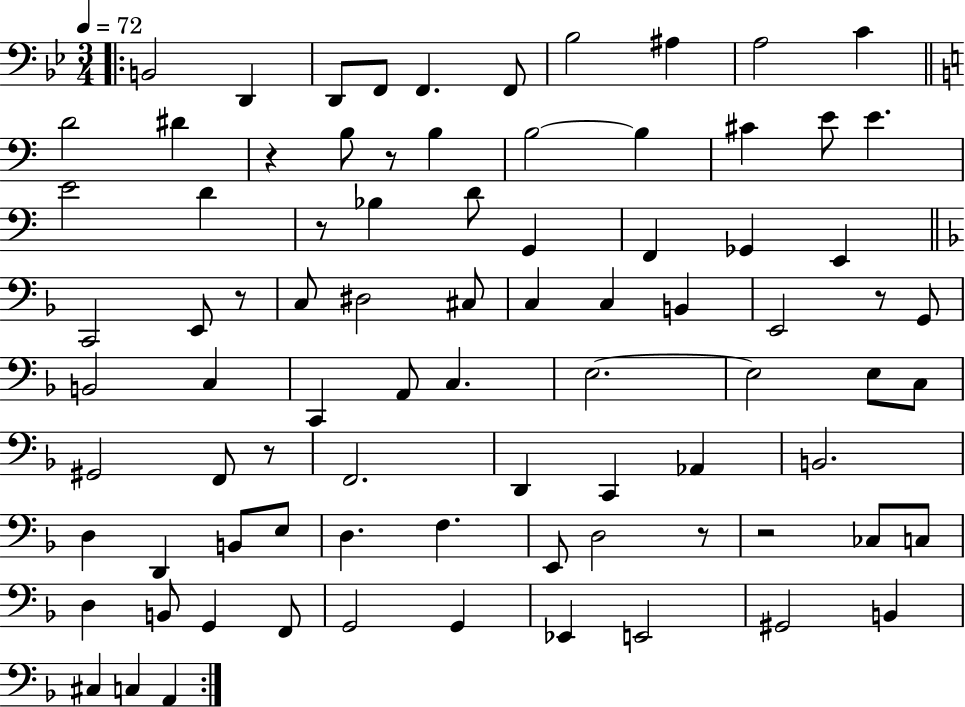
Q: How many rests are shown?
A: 8